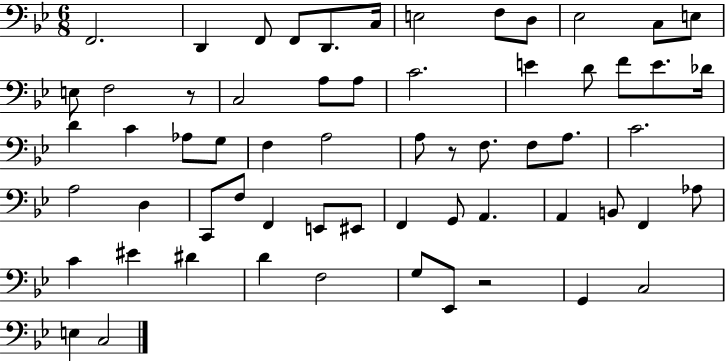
X:1
T:
M:6/8
L:1/8
K:Bb clef=bass
F,,6 | D,,2 F,, F,, D,,3/2 C,/2 | =E,4 F, D, | E,4 C, =E, |
=E, F,4 z | C,4 A, A, | C6 | =E2 D F =E3/2 _D/2 |
D2 C2 _A, G, | F,2 A,4 | A, z F,3/2 F, A,3/2 | C6 |
A,4 D,2 | C,, F, F,,2 =E,, ^E,, | F,,2 G,, A,,3 | A,,2 =B,, F,,2 _A, |
C2 ^E2 ^D2 | D2 F,4 | G, E,, z4 | G,,2 C,4 |
=E,2 C,4 |]